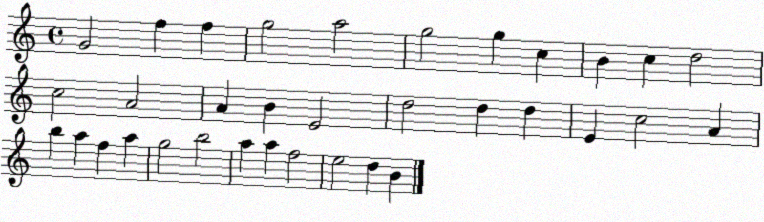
X:1
T:
M:C
L:1/8
K:C
G4 f2 f2 | g4 a4 | g4 g2 c2 | B2 c2 d4 |
c4 A4 | A2 B2 E4 | d4 d2 d2 | E2 c4 A2 |
b2 a2 f2 a2 | g4 b4 | a2 a2 f4 | e4 d2 B2 |]